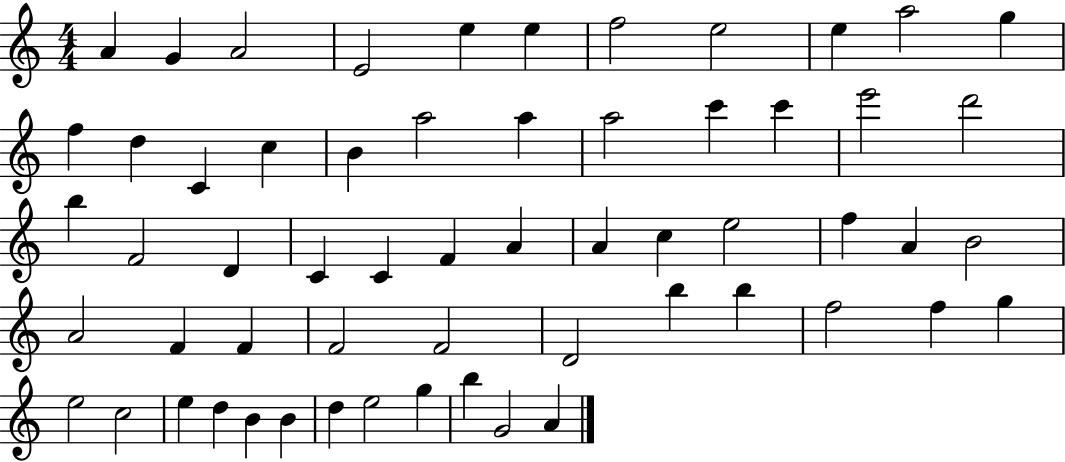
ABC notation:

X:1
T:
M:4/4
L:1/8
K:C
A2 G2 A4 | E4 e2 e2 | f4 e4 | e2 a4 g2 |
f2 d2 C2 c2 | B2 a4 a2 | a4 c'2 c'2 | e'4 d'4 |
b2 F4 D2 | C2 C2 F2 A2 | A2 c2 e4 | f2 A2 B4 |
A4 F2 F2 | F4 F4 | D4 b2 b2 | f4 f2 g2 |
e4 c4 | e2 d2 B2 B2 | d2 e4 g2 | b2 G4 A2 |]